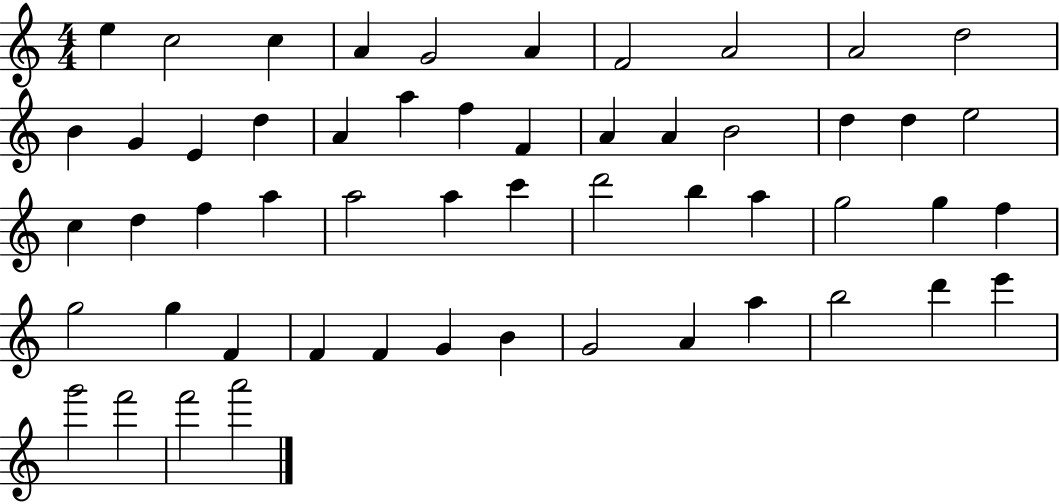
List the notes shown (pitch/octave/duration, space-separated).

E5/q C5/h C5/q A4/q G4/h A4/q F4/h A4/h A4/h D5/h B4/q G4/q E4/q D5/q A4/q A5/q F5/q F4/q A4/q A4/q B4/h D5/q D5/q E5/h C5/q D5/q F5/q A5/q A5/h A5/q C6/q D6/h B5/q A5/q G5/h G5/q F5/q G5/h G5/q F4/q F4/q F4/q G4/q B4/q G4/h A4/q A5/q B5/h D6/q E6/q G6/h F6/h F6/h A6/h